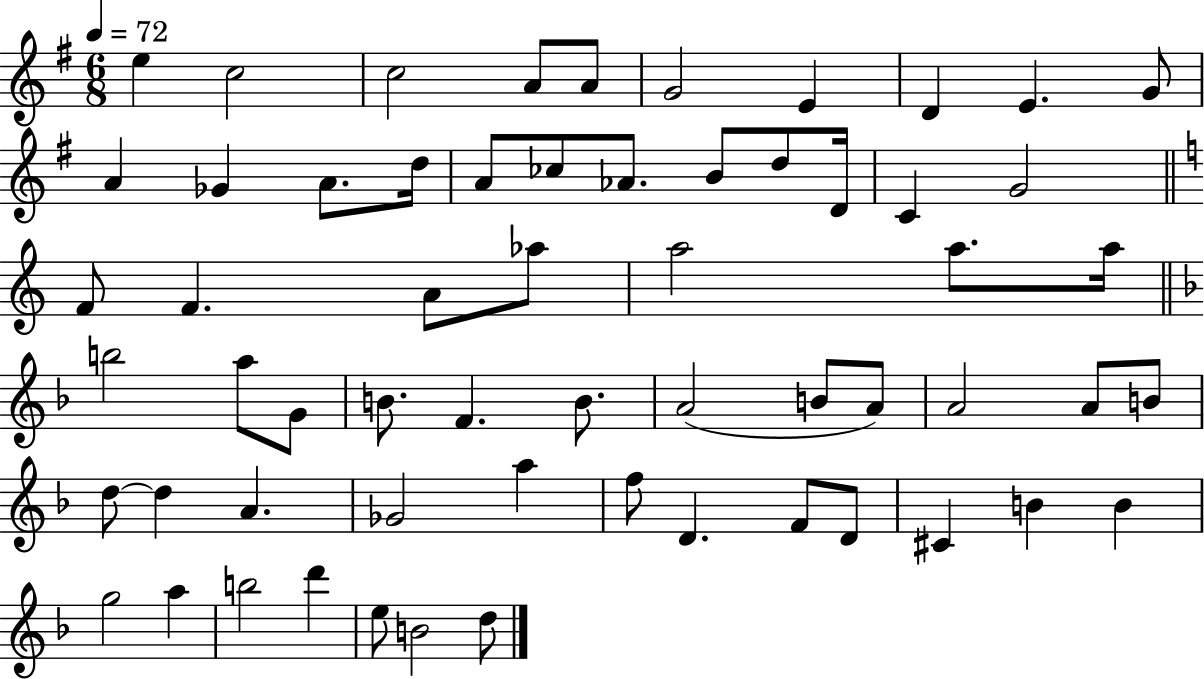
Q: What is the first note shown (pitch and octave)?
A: E5